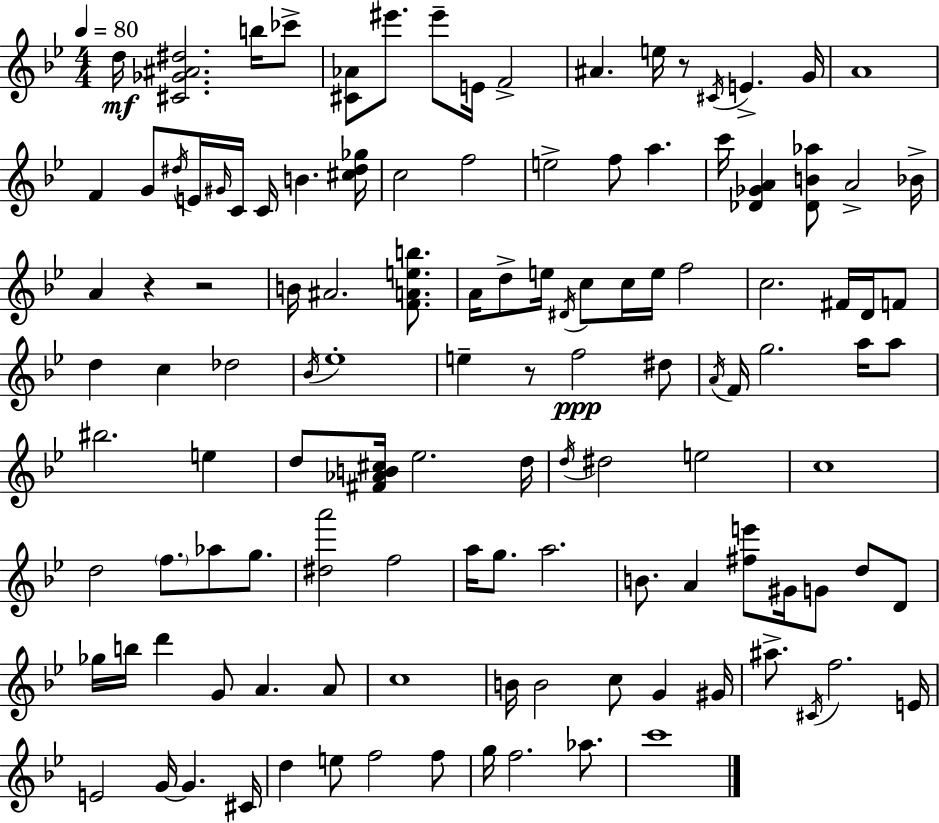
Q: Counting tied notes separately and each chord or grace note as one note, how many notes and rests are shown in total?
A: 121